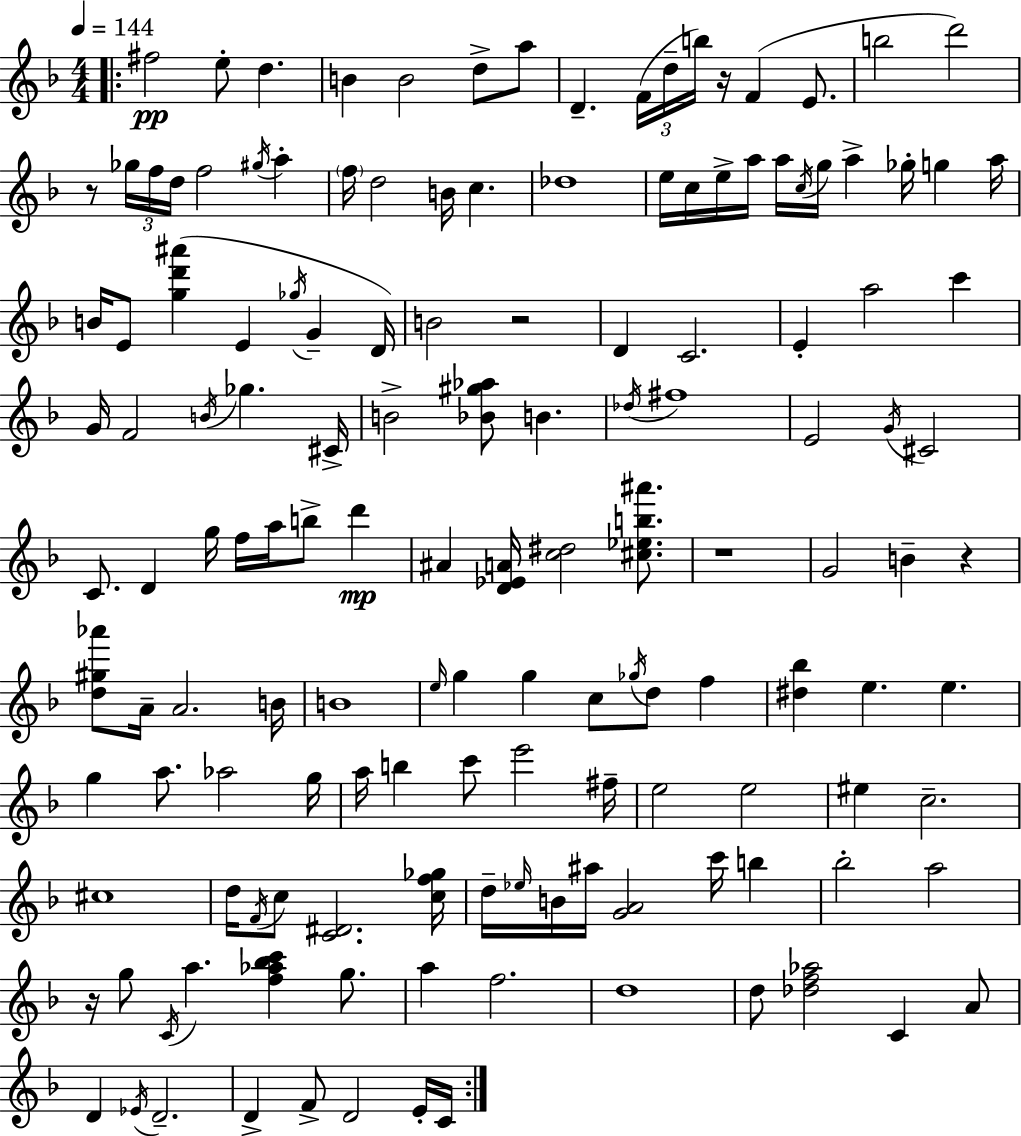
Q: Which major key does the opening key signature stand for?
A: F major